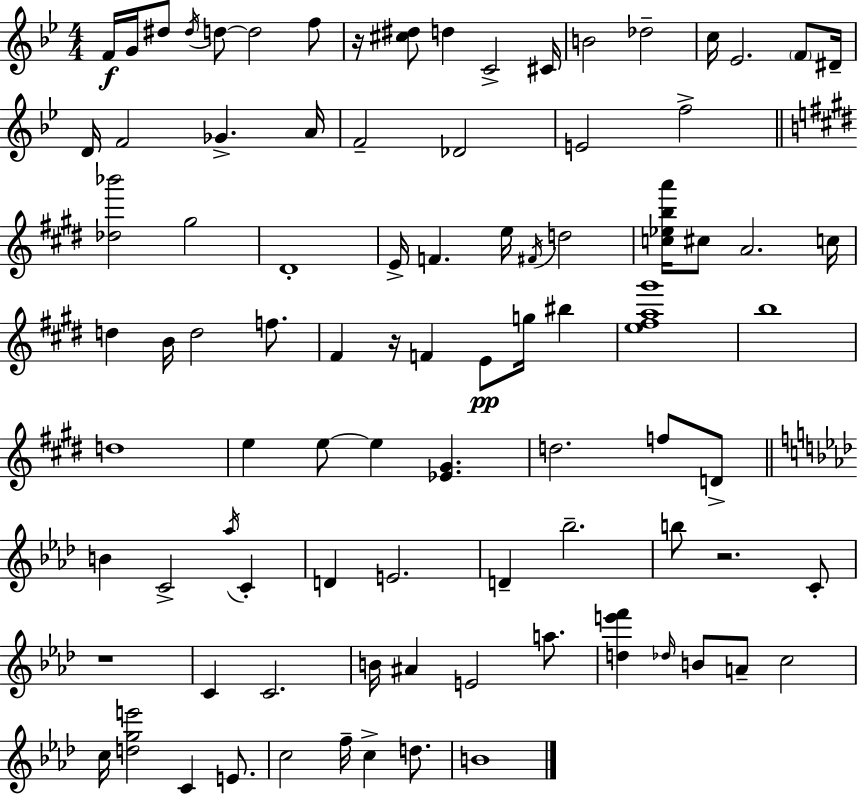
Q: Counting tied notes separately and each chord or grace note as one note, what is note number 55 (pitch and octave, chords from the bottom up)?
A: F5